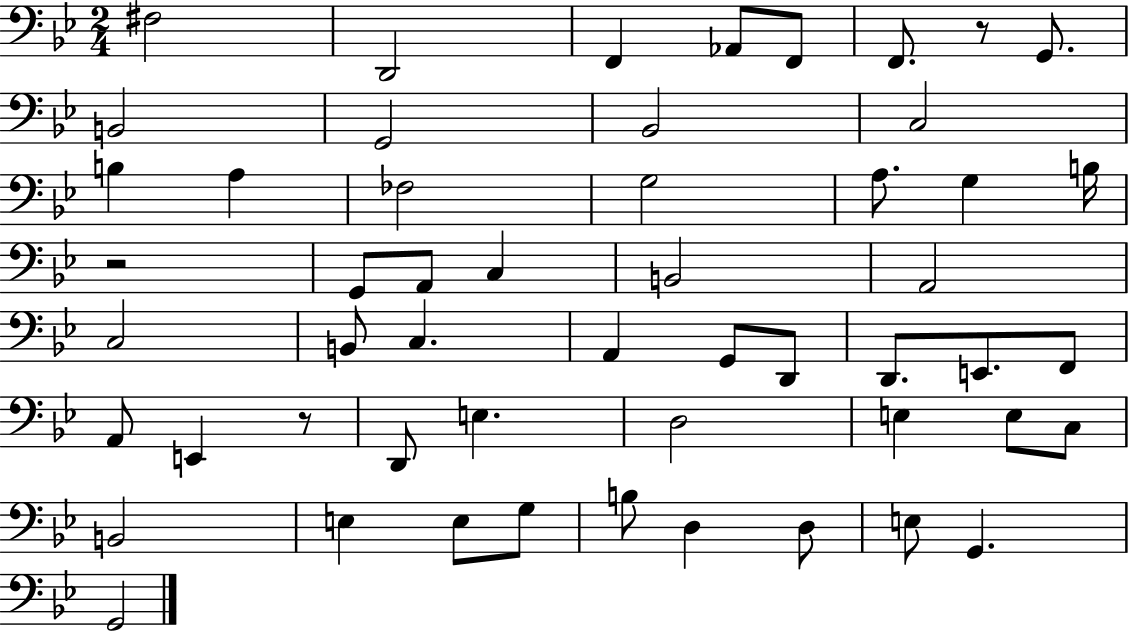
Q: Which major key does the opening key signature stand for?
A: Bb major